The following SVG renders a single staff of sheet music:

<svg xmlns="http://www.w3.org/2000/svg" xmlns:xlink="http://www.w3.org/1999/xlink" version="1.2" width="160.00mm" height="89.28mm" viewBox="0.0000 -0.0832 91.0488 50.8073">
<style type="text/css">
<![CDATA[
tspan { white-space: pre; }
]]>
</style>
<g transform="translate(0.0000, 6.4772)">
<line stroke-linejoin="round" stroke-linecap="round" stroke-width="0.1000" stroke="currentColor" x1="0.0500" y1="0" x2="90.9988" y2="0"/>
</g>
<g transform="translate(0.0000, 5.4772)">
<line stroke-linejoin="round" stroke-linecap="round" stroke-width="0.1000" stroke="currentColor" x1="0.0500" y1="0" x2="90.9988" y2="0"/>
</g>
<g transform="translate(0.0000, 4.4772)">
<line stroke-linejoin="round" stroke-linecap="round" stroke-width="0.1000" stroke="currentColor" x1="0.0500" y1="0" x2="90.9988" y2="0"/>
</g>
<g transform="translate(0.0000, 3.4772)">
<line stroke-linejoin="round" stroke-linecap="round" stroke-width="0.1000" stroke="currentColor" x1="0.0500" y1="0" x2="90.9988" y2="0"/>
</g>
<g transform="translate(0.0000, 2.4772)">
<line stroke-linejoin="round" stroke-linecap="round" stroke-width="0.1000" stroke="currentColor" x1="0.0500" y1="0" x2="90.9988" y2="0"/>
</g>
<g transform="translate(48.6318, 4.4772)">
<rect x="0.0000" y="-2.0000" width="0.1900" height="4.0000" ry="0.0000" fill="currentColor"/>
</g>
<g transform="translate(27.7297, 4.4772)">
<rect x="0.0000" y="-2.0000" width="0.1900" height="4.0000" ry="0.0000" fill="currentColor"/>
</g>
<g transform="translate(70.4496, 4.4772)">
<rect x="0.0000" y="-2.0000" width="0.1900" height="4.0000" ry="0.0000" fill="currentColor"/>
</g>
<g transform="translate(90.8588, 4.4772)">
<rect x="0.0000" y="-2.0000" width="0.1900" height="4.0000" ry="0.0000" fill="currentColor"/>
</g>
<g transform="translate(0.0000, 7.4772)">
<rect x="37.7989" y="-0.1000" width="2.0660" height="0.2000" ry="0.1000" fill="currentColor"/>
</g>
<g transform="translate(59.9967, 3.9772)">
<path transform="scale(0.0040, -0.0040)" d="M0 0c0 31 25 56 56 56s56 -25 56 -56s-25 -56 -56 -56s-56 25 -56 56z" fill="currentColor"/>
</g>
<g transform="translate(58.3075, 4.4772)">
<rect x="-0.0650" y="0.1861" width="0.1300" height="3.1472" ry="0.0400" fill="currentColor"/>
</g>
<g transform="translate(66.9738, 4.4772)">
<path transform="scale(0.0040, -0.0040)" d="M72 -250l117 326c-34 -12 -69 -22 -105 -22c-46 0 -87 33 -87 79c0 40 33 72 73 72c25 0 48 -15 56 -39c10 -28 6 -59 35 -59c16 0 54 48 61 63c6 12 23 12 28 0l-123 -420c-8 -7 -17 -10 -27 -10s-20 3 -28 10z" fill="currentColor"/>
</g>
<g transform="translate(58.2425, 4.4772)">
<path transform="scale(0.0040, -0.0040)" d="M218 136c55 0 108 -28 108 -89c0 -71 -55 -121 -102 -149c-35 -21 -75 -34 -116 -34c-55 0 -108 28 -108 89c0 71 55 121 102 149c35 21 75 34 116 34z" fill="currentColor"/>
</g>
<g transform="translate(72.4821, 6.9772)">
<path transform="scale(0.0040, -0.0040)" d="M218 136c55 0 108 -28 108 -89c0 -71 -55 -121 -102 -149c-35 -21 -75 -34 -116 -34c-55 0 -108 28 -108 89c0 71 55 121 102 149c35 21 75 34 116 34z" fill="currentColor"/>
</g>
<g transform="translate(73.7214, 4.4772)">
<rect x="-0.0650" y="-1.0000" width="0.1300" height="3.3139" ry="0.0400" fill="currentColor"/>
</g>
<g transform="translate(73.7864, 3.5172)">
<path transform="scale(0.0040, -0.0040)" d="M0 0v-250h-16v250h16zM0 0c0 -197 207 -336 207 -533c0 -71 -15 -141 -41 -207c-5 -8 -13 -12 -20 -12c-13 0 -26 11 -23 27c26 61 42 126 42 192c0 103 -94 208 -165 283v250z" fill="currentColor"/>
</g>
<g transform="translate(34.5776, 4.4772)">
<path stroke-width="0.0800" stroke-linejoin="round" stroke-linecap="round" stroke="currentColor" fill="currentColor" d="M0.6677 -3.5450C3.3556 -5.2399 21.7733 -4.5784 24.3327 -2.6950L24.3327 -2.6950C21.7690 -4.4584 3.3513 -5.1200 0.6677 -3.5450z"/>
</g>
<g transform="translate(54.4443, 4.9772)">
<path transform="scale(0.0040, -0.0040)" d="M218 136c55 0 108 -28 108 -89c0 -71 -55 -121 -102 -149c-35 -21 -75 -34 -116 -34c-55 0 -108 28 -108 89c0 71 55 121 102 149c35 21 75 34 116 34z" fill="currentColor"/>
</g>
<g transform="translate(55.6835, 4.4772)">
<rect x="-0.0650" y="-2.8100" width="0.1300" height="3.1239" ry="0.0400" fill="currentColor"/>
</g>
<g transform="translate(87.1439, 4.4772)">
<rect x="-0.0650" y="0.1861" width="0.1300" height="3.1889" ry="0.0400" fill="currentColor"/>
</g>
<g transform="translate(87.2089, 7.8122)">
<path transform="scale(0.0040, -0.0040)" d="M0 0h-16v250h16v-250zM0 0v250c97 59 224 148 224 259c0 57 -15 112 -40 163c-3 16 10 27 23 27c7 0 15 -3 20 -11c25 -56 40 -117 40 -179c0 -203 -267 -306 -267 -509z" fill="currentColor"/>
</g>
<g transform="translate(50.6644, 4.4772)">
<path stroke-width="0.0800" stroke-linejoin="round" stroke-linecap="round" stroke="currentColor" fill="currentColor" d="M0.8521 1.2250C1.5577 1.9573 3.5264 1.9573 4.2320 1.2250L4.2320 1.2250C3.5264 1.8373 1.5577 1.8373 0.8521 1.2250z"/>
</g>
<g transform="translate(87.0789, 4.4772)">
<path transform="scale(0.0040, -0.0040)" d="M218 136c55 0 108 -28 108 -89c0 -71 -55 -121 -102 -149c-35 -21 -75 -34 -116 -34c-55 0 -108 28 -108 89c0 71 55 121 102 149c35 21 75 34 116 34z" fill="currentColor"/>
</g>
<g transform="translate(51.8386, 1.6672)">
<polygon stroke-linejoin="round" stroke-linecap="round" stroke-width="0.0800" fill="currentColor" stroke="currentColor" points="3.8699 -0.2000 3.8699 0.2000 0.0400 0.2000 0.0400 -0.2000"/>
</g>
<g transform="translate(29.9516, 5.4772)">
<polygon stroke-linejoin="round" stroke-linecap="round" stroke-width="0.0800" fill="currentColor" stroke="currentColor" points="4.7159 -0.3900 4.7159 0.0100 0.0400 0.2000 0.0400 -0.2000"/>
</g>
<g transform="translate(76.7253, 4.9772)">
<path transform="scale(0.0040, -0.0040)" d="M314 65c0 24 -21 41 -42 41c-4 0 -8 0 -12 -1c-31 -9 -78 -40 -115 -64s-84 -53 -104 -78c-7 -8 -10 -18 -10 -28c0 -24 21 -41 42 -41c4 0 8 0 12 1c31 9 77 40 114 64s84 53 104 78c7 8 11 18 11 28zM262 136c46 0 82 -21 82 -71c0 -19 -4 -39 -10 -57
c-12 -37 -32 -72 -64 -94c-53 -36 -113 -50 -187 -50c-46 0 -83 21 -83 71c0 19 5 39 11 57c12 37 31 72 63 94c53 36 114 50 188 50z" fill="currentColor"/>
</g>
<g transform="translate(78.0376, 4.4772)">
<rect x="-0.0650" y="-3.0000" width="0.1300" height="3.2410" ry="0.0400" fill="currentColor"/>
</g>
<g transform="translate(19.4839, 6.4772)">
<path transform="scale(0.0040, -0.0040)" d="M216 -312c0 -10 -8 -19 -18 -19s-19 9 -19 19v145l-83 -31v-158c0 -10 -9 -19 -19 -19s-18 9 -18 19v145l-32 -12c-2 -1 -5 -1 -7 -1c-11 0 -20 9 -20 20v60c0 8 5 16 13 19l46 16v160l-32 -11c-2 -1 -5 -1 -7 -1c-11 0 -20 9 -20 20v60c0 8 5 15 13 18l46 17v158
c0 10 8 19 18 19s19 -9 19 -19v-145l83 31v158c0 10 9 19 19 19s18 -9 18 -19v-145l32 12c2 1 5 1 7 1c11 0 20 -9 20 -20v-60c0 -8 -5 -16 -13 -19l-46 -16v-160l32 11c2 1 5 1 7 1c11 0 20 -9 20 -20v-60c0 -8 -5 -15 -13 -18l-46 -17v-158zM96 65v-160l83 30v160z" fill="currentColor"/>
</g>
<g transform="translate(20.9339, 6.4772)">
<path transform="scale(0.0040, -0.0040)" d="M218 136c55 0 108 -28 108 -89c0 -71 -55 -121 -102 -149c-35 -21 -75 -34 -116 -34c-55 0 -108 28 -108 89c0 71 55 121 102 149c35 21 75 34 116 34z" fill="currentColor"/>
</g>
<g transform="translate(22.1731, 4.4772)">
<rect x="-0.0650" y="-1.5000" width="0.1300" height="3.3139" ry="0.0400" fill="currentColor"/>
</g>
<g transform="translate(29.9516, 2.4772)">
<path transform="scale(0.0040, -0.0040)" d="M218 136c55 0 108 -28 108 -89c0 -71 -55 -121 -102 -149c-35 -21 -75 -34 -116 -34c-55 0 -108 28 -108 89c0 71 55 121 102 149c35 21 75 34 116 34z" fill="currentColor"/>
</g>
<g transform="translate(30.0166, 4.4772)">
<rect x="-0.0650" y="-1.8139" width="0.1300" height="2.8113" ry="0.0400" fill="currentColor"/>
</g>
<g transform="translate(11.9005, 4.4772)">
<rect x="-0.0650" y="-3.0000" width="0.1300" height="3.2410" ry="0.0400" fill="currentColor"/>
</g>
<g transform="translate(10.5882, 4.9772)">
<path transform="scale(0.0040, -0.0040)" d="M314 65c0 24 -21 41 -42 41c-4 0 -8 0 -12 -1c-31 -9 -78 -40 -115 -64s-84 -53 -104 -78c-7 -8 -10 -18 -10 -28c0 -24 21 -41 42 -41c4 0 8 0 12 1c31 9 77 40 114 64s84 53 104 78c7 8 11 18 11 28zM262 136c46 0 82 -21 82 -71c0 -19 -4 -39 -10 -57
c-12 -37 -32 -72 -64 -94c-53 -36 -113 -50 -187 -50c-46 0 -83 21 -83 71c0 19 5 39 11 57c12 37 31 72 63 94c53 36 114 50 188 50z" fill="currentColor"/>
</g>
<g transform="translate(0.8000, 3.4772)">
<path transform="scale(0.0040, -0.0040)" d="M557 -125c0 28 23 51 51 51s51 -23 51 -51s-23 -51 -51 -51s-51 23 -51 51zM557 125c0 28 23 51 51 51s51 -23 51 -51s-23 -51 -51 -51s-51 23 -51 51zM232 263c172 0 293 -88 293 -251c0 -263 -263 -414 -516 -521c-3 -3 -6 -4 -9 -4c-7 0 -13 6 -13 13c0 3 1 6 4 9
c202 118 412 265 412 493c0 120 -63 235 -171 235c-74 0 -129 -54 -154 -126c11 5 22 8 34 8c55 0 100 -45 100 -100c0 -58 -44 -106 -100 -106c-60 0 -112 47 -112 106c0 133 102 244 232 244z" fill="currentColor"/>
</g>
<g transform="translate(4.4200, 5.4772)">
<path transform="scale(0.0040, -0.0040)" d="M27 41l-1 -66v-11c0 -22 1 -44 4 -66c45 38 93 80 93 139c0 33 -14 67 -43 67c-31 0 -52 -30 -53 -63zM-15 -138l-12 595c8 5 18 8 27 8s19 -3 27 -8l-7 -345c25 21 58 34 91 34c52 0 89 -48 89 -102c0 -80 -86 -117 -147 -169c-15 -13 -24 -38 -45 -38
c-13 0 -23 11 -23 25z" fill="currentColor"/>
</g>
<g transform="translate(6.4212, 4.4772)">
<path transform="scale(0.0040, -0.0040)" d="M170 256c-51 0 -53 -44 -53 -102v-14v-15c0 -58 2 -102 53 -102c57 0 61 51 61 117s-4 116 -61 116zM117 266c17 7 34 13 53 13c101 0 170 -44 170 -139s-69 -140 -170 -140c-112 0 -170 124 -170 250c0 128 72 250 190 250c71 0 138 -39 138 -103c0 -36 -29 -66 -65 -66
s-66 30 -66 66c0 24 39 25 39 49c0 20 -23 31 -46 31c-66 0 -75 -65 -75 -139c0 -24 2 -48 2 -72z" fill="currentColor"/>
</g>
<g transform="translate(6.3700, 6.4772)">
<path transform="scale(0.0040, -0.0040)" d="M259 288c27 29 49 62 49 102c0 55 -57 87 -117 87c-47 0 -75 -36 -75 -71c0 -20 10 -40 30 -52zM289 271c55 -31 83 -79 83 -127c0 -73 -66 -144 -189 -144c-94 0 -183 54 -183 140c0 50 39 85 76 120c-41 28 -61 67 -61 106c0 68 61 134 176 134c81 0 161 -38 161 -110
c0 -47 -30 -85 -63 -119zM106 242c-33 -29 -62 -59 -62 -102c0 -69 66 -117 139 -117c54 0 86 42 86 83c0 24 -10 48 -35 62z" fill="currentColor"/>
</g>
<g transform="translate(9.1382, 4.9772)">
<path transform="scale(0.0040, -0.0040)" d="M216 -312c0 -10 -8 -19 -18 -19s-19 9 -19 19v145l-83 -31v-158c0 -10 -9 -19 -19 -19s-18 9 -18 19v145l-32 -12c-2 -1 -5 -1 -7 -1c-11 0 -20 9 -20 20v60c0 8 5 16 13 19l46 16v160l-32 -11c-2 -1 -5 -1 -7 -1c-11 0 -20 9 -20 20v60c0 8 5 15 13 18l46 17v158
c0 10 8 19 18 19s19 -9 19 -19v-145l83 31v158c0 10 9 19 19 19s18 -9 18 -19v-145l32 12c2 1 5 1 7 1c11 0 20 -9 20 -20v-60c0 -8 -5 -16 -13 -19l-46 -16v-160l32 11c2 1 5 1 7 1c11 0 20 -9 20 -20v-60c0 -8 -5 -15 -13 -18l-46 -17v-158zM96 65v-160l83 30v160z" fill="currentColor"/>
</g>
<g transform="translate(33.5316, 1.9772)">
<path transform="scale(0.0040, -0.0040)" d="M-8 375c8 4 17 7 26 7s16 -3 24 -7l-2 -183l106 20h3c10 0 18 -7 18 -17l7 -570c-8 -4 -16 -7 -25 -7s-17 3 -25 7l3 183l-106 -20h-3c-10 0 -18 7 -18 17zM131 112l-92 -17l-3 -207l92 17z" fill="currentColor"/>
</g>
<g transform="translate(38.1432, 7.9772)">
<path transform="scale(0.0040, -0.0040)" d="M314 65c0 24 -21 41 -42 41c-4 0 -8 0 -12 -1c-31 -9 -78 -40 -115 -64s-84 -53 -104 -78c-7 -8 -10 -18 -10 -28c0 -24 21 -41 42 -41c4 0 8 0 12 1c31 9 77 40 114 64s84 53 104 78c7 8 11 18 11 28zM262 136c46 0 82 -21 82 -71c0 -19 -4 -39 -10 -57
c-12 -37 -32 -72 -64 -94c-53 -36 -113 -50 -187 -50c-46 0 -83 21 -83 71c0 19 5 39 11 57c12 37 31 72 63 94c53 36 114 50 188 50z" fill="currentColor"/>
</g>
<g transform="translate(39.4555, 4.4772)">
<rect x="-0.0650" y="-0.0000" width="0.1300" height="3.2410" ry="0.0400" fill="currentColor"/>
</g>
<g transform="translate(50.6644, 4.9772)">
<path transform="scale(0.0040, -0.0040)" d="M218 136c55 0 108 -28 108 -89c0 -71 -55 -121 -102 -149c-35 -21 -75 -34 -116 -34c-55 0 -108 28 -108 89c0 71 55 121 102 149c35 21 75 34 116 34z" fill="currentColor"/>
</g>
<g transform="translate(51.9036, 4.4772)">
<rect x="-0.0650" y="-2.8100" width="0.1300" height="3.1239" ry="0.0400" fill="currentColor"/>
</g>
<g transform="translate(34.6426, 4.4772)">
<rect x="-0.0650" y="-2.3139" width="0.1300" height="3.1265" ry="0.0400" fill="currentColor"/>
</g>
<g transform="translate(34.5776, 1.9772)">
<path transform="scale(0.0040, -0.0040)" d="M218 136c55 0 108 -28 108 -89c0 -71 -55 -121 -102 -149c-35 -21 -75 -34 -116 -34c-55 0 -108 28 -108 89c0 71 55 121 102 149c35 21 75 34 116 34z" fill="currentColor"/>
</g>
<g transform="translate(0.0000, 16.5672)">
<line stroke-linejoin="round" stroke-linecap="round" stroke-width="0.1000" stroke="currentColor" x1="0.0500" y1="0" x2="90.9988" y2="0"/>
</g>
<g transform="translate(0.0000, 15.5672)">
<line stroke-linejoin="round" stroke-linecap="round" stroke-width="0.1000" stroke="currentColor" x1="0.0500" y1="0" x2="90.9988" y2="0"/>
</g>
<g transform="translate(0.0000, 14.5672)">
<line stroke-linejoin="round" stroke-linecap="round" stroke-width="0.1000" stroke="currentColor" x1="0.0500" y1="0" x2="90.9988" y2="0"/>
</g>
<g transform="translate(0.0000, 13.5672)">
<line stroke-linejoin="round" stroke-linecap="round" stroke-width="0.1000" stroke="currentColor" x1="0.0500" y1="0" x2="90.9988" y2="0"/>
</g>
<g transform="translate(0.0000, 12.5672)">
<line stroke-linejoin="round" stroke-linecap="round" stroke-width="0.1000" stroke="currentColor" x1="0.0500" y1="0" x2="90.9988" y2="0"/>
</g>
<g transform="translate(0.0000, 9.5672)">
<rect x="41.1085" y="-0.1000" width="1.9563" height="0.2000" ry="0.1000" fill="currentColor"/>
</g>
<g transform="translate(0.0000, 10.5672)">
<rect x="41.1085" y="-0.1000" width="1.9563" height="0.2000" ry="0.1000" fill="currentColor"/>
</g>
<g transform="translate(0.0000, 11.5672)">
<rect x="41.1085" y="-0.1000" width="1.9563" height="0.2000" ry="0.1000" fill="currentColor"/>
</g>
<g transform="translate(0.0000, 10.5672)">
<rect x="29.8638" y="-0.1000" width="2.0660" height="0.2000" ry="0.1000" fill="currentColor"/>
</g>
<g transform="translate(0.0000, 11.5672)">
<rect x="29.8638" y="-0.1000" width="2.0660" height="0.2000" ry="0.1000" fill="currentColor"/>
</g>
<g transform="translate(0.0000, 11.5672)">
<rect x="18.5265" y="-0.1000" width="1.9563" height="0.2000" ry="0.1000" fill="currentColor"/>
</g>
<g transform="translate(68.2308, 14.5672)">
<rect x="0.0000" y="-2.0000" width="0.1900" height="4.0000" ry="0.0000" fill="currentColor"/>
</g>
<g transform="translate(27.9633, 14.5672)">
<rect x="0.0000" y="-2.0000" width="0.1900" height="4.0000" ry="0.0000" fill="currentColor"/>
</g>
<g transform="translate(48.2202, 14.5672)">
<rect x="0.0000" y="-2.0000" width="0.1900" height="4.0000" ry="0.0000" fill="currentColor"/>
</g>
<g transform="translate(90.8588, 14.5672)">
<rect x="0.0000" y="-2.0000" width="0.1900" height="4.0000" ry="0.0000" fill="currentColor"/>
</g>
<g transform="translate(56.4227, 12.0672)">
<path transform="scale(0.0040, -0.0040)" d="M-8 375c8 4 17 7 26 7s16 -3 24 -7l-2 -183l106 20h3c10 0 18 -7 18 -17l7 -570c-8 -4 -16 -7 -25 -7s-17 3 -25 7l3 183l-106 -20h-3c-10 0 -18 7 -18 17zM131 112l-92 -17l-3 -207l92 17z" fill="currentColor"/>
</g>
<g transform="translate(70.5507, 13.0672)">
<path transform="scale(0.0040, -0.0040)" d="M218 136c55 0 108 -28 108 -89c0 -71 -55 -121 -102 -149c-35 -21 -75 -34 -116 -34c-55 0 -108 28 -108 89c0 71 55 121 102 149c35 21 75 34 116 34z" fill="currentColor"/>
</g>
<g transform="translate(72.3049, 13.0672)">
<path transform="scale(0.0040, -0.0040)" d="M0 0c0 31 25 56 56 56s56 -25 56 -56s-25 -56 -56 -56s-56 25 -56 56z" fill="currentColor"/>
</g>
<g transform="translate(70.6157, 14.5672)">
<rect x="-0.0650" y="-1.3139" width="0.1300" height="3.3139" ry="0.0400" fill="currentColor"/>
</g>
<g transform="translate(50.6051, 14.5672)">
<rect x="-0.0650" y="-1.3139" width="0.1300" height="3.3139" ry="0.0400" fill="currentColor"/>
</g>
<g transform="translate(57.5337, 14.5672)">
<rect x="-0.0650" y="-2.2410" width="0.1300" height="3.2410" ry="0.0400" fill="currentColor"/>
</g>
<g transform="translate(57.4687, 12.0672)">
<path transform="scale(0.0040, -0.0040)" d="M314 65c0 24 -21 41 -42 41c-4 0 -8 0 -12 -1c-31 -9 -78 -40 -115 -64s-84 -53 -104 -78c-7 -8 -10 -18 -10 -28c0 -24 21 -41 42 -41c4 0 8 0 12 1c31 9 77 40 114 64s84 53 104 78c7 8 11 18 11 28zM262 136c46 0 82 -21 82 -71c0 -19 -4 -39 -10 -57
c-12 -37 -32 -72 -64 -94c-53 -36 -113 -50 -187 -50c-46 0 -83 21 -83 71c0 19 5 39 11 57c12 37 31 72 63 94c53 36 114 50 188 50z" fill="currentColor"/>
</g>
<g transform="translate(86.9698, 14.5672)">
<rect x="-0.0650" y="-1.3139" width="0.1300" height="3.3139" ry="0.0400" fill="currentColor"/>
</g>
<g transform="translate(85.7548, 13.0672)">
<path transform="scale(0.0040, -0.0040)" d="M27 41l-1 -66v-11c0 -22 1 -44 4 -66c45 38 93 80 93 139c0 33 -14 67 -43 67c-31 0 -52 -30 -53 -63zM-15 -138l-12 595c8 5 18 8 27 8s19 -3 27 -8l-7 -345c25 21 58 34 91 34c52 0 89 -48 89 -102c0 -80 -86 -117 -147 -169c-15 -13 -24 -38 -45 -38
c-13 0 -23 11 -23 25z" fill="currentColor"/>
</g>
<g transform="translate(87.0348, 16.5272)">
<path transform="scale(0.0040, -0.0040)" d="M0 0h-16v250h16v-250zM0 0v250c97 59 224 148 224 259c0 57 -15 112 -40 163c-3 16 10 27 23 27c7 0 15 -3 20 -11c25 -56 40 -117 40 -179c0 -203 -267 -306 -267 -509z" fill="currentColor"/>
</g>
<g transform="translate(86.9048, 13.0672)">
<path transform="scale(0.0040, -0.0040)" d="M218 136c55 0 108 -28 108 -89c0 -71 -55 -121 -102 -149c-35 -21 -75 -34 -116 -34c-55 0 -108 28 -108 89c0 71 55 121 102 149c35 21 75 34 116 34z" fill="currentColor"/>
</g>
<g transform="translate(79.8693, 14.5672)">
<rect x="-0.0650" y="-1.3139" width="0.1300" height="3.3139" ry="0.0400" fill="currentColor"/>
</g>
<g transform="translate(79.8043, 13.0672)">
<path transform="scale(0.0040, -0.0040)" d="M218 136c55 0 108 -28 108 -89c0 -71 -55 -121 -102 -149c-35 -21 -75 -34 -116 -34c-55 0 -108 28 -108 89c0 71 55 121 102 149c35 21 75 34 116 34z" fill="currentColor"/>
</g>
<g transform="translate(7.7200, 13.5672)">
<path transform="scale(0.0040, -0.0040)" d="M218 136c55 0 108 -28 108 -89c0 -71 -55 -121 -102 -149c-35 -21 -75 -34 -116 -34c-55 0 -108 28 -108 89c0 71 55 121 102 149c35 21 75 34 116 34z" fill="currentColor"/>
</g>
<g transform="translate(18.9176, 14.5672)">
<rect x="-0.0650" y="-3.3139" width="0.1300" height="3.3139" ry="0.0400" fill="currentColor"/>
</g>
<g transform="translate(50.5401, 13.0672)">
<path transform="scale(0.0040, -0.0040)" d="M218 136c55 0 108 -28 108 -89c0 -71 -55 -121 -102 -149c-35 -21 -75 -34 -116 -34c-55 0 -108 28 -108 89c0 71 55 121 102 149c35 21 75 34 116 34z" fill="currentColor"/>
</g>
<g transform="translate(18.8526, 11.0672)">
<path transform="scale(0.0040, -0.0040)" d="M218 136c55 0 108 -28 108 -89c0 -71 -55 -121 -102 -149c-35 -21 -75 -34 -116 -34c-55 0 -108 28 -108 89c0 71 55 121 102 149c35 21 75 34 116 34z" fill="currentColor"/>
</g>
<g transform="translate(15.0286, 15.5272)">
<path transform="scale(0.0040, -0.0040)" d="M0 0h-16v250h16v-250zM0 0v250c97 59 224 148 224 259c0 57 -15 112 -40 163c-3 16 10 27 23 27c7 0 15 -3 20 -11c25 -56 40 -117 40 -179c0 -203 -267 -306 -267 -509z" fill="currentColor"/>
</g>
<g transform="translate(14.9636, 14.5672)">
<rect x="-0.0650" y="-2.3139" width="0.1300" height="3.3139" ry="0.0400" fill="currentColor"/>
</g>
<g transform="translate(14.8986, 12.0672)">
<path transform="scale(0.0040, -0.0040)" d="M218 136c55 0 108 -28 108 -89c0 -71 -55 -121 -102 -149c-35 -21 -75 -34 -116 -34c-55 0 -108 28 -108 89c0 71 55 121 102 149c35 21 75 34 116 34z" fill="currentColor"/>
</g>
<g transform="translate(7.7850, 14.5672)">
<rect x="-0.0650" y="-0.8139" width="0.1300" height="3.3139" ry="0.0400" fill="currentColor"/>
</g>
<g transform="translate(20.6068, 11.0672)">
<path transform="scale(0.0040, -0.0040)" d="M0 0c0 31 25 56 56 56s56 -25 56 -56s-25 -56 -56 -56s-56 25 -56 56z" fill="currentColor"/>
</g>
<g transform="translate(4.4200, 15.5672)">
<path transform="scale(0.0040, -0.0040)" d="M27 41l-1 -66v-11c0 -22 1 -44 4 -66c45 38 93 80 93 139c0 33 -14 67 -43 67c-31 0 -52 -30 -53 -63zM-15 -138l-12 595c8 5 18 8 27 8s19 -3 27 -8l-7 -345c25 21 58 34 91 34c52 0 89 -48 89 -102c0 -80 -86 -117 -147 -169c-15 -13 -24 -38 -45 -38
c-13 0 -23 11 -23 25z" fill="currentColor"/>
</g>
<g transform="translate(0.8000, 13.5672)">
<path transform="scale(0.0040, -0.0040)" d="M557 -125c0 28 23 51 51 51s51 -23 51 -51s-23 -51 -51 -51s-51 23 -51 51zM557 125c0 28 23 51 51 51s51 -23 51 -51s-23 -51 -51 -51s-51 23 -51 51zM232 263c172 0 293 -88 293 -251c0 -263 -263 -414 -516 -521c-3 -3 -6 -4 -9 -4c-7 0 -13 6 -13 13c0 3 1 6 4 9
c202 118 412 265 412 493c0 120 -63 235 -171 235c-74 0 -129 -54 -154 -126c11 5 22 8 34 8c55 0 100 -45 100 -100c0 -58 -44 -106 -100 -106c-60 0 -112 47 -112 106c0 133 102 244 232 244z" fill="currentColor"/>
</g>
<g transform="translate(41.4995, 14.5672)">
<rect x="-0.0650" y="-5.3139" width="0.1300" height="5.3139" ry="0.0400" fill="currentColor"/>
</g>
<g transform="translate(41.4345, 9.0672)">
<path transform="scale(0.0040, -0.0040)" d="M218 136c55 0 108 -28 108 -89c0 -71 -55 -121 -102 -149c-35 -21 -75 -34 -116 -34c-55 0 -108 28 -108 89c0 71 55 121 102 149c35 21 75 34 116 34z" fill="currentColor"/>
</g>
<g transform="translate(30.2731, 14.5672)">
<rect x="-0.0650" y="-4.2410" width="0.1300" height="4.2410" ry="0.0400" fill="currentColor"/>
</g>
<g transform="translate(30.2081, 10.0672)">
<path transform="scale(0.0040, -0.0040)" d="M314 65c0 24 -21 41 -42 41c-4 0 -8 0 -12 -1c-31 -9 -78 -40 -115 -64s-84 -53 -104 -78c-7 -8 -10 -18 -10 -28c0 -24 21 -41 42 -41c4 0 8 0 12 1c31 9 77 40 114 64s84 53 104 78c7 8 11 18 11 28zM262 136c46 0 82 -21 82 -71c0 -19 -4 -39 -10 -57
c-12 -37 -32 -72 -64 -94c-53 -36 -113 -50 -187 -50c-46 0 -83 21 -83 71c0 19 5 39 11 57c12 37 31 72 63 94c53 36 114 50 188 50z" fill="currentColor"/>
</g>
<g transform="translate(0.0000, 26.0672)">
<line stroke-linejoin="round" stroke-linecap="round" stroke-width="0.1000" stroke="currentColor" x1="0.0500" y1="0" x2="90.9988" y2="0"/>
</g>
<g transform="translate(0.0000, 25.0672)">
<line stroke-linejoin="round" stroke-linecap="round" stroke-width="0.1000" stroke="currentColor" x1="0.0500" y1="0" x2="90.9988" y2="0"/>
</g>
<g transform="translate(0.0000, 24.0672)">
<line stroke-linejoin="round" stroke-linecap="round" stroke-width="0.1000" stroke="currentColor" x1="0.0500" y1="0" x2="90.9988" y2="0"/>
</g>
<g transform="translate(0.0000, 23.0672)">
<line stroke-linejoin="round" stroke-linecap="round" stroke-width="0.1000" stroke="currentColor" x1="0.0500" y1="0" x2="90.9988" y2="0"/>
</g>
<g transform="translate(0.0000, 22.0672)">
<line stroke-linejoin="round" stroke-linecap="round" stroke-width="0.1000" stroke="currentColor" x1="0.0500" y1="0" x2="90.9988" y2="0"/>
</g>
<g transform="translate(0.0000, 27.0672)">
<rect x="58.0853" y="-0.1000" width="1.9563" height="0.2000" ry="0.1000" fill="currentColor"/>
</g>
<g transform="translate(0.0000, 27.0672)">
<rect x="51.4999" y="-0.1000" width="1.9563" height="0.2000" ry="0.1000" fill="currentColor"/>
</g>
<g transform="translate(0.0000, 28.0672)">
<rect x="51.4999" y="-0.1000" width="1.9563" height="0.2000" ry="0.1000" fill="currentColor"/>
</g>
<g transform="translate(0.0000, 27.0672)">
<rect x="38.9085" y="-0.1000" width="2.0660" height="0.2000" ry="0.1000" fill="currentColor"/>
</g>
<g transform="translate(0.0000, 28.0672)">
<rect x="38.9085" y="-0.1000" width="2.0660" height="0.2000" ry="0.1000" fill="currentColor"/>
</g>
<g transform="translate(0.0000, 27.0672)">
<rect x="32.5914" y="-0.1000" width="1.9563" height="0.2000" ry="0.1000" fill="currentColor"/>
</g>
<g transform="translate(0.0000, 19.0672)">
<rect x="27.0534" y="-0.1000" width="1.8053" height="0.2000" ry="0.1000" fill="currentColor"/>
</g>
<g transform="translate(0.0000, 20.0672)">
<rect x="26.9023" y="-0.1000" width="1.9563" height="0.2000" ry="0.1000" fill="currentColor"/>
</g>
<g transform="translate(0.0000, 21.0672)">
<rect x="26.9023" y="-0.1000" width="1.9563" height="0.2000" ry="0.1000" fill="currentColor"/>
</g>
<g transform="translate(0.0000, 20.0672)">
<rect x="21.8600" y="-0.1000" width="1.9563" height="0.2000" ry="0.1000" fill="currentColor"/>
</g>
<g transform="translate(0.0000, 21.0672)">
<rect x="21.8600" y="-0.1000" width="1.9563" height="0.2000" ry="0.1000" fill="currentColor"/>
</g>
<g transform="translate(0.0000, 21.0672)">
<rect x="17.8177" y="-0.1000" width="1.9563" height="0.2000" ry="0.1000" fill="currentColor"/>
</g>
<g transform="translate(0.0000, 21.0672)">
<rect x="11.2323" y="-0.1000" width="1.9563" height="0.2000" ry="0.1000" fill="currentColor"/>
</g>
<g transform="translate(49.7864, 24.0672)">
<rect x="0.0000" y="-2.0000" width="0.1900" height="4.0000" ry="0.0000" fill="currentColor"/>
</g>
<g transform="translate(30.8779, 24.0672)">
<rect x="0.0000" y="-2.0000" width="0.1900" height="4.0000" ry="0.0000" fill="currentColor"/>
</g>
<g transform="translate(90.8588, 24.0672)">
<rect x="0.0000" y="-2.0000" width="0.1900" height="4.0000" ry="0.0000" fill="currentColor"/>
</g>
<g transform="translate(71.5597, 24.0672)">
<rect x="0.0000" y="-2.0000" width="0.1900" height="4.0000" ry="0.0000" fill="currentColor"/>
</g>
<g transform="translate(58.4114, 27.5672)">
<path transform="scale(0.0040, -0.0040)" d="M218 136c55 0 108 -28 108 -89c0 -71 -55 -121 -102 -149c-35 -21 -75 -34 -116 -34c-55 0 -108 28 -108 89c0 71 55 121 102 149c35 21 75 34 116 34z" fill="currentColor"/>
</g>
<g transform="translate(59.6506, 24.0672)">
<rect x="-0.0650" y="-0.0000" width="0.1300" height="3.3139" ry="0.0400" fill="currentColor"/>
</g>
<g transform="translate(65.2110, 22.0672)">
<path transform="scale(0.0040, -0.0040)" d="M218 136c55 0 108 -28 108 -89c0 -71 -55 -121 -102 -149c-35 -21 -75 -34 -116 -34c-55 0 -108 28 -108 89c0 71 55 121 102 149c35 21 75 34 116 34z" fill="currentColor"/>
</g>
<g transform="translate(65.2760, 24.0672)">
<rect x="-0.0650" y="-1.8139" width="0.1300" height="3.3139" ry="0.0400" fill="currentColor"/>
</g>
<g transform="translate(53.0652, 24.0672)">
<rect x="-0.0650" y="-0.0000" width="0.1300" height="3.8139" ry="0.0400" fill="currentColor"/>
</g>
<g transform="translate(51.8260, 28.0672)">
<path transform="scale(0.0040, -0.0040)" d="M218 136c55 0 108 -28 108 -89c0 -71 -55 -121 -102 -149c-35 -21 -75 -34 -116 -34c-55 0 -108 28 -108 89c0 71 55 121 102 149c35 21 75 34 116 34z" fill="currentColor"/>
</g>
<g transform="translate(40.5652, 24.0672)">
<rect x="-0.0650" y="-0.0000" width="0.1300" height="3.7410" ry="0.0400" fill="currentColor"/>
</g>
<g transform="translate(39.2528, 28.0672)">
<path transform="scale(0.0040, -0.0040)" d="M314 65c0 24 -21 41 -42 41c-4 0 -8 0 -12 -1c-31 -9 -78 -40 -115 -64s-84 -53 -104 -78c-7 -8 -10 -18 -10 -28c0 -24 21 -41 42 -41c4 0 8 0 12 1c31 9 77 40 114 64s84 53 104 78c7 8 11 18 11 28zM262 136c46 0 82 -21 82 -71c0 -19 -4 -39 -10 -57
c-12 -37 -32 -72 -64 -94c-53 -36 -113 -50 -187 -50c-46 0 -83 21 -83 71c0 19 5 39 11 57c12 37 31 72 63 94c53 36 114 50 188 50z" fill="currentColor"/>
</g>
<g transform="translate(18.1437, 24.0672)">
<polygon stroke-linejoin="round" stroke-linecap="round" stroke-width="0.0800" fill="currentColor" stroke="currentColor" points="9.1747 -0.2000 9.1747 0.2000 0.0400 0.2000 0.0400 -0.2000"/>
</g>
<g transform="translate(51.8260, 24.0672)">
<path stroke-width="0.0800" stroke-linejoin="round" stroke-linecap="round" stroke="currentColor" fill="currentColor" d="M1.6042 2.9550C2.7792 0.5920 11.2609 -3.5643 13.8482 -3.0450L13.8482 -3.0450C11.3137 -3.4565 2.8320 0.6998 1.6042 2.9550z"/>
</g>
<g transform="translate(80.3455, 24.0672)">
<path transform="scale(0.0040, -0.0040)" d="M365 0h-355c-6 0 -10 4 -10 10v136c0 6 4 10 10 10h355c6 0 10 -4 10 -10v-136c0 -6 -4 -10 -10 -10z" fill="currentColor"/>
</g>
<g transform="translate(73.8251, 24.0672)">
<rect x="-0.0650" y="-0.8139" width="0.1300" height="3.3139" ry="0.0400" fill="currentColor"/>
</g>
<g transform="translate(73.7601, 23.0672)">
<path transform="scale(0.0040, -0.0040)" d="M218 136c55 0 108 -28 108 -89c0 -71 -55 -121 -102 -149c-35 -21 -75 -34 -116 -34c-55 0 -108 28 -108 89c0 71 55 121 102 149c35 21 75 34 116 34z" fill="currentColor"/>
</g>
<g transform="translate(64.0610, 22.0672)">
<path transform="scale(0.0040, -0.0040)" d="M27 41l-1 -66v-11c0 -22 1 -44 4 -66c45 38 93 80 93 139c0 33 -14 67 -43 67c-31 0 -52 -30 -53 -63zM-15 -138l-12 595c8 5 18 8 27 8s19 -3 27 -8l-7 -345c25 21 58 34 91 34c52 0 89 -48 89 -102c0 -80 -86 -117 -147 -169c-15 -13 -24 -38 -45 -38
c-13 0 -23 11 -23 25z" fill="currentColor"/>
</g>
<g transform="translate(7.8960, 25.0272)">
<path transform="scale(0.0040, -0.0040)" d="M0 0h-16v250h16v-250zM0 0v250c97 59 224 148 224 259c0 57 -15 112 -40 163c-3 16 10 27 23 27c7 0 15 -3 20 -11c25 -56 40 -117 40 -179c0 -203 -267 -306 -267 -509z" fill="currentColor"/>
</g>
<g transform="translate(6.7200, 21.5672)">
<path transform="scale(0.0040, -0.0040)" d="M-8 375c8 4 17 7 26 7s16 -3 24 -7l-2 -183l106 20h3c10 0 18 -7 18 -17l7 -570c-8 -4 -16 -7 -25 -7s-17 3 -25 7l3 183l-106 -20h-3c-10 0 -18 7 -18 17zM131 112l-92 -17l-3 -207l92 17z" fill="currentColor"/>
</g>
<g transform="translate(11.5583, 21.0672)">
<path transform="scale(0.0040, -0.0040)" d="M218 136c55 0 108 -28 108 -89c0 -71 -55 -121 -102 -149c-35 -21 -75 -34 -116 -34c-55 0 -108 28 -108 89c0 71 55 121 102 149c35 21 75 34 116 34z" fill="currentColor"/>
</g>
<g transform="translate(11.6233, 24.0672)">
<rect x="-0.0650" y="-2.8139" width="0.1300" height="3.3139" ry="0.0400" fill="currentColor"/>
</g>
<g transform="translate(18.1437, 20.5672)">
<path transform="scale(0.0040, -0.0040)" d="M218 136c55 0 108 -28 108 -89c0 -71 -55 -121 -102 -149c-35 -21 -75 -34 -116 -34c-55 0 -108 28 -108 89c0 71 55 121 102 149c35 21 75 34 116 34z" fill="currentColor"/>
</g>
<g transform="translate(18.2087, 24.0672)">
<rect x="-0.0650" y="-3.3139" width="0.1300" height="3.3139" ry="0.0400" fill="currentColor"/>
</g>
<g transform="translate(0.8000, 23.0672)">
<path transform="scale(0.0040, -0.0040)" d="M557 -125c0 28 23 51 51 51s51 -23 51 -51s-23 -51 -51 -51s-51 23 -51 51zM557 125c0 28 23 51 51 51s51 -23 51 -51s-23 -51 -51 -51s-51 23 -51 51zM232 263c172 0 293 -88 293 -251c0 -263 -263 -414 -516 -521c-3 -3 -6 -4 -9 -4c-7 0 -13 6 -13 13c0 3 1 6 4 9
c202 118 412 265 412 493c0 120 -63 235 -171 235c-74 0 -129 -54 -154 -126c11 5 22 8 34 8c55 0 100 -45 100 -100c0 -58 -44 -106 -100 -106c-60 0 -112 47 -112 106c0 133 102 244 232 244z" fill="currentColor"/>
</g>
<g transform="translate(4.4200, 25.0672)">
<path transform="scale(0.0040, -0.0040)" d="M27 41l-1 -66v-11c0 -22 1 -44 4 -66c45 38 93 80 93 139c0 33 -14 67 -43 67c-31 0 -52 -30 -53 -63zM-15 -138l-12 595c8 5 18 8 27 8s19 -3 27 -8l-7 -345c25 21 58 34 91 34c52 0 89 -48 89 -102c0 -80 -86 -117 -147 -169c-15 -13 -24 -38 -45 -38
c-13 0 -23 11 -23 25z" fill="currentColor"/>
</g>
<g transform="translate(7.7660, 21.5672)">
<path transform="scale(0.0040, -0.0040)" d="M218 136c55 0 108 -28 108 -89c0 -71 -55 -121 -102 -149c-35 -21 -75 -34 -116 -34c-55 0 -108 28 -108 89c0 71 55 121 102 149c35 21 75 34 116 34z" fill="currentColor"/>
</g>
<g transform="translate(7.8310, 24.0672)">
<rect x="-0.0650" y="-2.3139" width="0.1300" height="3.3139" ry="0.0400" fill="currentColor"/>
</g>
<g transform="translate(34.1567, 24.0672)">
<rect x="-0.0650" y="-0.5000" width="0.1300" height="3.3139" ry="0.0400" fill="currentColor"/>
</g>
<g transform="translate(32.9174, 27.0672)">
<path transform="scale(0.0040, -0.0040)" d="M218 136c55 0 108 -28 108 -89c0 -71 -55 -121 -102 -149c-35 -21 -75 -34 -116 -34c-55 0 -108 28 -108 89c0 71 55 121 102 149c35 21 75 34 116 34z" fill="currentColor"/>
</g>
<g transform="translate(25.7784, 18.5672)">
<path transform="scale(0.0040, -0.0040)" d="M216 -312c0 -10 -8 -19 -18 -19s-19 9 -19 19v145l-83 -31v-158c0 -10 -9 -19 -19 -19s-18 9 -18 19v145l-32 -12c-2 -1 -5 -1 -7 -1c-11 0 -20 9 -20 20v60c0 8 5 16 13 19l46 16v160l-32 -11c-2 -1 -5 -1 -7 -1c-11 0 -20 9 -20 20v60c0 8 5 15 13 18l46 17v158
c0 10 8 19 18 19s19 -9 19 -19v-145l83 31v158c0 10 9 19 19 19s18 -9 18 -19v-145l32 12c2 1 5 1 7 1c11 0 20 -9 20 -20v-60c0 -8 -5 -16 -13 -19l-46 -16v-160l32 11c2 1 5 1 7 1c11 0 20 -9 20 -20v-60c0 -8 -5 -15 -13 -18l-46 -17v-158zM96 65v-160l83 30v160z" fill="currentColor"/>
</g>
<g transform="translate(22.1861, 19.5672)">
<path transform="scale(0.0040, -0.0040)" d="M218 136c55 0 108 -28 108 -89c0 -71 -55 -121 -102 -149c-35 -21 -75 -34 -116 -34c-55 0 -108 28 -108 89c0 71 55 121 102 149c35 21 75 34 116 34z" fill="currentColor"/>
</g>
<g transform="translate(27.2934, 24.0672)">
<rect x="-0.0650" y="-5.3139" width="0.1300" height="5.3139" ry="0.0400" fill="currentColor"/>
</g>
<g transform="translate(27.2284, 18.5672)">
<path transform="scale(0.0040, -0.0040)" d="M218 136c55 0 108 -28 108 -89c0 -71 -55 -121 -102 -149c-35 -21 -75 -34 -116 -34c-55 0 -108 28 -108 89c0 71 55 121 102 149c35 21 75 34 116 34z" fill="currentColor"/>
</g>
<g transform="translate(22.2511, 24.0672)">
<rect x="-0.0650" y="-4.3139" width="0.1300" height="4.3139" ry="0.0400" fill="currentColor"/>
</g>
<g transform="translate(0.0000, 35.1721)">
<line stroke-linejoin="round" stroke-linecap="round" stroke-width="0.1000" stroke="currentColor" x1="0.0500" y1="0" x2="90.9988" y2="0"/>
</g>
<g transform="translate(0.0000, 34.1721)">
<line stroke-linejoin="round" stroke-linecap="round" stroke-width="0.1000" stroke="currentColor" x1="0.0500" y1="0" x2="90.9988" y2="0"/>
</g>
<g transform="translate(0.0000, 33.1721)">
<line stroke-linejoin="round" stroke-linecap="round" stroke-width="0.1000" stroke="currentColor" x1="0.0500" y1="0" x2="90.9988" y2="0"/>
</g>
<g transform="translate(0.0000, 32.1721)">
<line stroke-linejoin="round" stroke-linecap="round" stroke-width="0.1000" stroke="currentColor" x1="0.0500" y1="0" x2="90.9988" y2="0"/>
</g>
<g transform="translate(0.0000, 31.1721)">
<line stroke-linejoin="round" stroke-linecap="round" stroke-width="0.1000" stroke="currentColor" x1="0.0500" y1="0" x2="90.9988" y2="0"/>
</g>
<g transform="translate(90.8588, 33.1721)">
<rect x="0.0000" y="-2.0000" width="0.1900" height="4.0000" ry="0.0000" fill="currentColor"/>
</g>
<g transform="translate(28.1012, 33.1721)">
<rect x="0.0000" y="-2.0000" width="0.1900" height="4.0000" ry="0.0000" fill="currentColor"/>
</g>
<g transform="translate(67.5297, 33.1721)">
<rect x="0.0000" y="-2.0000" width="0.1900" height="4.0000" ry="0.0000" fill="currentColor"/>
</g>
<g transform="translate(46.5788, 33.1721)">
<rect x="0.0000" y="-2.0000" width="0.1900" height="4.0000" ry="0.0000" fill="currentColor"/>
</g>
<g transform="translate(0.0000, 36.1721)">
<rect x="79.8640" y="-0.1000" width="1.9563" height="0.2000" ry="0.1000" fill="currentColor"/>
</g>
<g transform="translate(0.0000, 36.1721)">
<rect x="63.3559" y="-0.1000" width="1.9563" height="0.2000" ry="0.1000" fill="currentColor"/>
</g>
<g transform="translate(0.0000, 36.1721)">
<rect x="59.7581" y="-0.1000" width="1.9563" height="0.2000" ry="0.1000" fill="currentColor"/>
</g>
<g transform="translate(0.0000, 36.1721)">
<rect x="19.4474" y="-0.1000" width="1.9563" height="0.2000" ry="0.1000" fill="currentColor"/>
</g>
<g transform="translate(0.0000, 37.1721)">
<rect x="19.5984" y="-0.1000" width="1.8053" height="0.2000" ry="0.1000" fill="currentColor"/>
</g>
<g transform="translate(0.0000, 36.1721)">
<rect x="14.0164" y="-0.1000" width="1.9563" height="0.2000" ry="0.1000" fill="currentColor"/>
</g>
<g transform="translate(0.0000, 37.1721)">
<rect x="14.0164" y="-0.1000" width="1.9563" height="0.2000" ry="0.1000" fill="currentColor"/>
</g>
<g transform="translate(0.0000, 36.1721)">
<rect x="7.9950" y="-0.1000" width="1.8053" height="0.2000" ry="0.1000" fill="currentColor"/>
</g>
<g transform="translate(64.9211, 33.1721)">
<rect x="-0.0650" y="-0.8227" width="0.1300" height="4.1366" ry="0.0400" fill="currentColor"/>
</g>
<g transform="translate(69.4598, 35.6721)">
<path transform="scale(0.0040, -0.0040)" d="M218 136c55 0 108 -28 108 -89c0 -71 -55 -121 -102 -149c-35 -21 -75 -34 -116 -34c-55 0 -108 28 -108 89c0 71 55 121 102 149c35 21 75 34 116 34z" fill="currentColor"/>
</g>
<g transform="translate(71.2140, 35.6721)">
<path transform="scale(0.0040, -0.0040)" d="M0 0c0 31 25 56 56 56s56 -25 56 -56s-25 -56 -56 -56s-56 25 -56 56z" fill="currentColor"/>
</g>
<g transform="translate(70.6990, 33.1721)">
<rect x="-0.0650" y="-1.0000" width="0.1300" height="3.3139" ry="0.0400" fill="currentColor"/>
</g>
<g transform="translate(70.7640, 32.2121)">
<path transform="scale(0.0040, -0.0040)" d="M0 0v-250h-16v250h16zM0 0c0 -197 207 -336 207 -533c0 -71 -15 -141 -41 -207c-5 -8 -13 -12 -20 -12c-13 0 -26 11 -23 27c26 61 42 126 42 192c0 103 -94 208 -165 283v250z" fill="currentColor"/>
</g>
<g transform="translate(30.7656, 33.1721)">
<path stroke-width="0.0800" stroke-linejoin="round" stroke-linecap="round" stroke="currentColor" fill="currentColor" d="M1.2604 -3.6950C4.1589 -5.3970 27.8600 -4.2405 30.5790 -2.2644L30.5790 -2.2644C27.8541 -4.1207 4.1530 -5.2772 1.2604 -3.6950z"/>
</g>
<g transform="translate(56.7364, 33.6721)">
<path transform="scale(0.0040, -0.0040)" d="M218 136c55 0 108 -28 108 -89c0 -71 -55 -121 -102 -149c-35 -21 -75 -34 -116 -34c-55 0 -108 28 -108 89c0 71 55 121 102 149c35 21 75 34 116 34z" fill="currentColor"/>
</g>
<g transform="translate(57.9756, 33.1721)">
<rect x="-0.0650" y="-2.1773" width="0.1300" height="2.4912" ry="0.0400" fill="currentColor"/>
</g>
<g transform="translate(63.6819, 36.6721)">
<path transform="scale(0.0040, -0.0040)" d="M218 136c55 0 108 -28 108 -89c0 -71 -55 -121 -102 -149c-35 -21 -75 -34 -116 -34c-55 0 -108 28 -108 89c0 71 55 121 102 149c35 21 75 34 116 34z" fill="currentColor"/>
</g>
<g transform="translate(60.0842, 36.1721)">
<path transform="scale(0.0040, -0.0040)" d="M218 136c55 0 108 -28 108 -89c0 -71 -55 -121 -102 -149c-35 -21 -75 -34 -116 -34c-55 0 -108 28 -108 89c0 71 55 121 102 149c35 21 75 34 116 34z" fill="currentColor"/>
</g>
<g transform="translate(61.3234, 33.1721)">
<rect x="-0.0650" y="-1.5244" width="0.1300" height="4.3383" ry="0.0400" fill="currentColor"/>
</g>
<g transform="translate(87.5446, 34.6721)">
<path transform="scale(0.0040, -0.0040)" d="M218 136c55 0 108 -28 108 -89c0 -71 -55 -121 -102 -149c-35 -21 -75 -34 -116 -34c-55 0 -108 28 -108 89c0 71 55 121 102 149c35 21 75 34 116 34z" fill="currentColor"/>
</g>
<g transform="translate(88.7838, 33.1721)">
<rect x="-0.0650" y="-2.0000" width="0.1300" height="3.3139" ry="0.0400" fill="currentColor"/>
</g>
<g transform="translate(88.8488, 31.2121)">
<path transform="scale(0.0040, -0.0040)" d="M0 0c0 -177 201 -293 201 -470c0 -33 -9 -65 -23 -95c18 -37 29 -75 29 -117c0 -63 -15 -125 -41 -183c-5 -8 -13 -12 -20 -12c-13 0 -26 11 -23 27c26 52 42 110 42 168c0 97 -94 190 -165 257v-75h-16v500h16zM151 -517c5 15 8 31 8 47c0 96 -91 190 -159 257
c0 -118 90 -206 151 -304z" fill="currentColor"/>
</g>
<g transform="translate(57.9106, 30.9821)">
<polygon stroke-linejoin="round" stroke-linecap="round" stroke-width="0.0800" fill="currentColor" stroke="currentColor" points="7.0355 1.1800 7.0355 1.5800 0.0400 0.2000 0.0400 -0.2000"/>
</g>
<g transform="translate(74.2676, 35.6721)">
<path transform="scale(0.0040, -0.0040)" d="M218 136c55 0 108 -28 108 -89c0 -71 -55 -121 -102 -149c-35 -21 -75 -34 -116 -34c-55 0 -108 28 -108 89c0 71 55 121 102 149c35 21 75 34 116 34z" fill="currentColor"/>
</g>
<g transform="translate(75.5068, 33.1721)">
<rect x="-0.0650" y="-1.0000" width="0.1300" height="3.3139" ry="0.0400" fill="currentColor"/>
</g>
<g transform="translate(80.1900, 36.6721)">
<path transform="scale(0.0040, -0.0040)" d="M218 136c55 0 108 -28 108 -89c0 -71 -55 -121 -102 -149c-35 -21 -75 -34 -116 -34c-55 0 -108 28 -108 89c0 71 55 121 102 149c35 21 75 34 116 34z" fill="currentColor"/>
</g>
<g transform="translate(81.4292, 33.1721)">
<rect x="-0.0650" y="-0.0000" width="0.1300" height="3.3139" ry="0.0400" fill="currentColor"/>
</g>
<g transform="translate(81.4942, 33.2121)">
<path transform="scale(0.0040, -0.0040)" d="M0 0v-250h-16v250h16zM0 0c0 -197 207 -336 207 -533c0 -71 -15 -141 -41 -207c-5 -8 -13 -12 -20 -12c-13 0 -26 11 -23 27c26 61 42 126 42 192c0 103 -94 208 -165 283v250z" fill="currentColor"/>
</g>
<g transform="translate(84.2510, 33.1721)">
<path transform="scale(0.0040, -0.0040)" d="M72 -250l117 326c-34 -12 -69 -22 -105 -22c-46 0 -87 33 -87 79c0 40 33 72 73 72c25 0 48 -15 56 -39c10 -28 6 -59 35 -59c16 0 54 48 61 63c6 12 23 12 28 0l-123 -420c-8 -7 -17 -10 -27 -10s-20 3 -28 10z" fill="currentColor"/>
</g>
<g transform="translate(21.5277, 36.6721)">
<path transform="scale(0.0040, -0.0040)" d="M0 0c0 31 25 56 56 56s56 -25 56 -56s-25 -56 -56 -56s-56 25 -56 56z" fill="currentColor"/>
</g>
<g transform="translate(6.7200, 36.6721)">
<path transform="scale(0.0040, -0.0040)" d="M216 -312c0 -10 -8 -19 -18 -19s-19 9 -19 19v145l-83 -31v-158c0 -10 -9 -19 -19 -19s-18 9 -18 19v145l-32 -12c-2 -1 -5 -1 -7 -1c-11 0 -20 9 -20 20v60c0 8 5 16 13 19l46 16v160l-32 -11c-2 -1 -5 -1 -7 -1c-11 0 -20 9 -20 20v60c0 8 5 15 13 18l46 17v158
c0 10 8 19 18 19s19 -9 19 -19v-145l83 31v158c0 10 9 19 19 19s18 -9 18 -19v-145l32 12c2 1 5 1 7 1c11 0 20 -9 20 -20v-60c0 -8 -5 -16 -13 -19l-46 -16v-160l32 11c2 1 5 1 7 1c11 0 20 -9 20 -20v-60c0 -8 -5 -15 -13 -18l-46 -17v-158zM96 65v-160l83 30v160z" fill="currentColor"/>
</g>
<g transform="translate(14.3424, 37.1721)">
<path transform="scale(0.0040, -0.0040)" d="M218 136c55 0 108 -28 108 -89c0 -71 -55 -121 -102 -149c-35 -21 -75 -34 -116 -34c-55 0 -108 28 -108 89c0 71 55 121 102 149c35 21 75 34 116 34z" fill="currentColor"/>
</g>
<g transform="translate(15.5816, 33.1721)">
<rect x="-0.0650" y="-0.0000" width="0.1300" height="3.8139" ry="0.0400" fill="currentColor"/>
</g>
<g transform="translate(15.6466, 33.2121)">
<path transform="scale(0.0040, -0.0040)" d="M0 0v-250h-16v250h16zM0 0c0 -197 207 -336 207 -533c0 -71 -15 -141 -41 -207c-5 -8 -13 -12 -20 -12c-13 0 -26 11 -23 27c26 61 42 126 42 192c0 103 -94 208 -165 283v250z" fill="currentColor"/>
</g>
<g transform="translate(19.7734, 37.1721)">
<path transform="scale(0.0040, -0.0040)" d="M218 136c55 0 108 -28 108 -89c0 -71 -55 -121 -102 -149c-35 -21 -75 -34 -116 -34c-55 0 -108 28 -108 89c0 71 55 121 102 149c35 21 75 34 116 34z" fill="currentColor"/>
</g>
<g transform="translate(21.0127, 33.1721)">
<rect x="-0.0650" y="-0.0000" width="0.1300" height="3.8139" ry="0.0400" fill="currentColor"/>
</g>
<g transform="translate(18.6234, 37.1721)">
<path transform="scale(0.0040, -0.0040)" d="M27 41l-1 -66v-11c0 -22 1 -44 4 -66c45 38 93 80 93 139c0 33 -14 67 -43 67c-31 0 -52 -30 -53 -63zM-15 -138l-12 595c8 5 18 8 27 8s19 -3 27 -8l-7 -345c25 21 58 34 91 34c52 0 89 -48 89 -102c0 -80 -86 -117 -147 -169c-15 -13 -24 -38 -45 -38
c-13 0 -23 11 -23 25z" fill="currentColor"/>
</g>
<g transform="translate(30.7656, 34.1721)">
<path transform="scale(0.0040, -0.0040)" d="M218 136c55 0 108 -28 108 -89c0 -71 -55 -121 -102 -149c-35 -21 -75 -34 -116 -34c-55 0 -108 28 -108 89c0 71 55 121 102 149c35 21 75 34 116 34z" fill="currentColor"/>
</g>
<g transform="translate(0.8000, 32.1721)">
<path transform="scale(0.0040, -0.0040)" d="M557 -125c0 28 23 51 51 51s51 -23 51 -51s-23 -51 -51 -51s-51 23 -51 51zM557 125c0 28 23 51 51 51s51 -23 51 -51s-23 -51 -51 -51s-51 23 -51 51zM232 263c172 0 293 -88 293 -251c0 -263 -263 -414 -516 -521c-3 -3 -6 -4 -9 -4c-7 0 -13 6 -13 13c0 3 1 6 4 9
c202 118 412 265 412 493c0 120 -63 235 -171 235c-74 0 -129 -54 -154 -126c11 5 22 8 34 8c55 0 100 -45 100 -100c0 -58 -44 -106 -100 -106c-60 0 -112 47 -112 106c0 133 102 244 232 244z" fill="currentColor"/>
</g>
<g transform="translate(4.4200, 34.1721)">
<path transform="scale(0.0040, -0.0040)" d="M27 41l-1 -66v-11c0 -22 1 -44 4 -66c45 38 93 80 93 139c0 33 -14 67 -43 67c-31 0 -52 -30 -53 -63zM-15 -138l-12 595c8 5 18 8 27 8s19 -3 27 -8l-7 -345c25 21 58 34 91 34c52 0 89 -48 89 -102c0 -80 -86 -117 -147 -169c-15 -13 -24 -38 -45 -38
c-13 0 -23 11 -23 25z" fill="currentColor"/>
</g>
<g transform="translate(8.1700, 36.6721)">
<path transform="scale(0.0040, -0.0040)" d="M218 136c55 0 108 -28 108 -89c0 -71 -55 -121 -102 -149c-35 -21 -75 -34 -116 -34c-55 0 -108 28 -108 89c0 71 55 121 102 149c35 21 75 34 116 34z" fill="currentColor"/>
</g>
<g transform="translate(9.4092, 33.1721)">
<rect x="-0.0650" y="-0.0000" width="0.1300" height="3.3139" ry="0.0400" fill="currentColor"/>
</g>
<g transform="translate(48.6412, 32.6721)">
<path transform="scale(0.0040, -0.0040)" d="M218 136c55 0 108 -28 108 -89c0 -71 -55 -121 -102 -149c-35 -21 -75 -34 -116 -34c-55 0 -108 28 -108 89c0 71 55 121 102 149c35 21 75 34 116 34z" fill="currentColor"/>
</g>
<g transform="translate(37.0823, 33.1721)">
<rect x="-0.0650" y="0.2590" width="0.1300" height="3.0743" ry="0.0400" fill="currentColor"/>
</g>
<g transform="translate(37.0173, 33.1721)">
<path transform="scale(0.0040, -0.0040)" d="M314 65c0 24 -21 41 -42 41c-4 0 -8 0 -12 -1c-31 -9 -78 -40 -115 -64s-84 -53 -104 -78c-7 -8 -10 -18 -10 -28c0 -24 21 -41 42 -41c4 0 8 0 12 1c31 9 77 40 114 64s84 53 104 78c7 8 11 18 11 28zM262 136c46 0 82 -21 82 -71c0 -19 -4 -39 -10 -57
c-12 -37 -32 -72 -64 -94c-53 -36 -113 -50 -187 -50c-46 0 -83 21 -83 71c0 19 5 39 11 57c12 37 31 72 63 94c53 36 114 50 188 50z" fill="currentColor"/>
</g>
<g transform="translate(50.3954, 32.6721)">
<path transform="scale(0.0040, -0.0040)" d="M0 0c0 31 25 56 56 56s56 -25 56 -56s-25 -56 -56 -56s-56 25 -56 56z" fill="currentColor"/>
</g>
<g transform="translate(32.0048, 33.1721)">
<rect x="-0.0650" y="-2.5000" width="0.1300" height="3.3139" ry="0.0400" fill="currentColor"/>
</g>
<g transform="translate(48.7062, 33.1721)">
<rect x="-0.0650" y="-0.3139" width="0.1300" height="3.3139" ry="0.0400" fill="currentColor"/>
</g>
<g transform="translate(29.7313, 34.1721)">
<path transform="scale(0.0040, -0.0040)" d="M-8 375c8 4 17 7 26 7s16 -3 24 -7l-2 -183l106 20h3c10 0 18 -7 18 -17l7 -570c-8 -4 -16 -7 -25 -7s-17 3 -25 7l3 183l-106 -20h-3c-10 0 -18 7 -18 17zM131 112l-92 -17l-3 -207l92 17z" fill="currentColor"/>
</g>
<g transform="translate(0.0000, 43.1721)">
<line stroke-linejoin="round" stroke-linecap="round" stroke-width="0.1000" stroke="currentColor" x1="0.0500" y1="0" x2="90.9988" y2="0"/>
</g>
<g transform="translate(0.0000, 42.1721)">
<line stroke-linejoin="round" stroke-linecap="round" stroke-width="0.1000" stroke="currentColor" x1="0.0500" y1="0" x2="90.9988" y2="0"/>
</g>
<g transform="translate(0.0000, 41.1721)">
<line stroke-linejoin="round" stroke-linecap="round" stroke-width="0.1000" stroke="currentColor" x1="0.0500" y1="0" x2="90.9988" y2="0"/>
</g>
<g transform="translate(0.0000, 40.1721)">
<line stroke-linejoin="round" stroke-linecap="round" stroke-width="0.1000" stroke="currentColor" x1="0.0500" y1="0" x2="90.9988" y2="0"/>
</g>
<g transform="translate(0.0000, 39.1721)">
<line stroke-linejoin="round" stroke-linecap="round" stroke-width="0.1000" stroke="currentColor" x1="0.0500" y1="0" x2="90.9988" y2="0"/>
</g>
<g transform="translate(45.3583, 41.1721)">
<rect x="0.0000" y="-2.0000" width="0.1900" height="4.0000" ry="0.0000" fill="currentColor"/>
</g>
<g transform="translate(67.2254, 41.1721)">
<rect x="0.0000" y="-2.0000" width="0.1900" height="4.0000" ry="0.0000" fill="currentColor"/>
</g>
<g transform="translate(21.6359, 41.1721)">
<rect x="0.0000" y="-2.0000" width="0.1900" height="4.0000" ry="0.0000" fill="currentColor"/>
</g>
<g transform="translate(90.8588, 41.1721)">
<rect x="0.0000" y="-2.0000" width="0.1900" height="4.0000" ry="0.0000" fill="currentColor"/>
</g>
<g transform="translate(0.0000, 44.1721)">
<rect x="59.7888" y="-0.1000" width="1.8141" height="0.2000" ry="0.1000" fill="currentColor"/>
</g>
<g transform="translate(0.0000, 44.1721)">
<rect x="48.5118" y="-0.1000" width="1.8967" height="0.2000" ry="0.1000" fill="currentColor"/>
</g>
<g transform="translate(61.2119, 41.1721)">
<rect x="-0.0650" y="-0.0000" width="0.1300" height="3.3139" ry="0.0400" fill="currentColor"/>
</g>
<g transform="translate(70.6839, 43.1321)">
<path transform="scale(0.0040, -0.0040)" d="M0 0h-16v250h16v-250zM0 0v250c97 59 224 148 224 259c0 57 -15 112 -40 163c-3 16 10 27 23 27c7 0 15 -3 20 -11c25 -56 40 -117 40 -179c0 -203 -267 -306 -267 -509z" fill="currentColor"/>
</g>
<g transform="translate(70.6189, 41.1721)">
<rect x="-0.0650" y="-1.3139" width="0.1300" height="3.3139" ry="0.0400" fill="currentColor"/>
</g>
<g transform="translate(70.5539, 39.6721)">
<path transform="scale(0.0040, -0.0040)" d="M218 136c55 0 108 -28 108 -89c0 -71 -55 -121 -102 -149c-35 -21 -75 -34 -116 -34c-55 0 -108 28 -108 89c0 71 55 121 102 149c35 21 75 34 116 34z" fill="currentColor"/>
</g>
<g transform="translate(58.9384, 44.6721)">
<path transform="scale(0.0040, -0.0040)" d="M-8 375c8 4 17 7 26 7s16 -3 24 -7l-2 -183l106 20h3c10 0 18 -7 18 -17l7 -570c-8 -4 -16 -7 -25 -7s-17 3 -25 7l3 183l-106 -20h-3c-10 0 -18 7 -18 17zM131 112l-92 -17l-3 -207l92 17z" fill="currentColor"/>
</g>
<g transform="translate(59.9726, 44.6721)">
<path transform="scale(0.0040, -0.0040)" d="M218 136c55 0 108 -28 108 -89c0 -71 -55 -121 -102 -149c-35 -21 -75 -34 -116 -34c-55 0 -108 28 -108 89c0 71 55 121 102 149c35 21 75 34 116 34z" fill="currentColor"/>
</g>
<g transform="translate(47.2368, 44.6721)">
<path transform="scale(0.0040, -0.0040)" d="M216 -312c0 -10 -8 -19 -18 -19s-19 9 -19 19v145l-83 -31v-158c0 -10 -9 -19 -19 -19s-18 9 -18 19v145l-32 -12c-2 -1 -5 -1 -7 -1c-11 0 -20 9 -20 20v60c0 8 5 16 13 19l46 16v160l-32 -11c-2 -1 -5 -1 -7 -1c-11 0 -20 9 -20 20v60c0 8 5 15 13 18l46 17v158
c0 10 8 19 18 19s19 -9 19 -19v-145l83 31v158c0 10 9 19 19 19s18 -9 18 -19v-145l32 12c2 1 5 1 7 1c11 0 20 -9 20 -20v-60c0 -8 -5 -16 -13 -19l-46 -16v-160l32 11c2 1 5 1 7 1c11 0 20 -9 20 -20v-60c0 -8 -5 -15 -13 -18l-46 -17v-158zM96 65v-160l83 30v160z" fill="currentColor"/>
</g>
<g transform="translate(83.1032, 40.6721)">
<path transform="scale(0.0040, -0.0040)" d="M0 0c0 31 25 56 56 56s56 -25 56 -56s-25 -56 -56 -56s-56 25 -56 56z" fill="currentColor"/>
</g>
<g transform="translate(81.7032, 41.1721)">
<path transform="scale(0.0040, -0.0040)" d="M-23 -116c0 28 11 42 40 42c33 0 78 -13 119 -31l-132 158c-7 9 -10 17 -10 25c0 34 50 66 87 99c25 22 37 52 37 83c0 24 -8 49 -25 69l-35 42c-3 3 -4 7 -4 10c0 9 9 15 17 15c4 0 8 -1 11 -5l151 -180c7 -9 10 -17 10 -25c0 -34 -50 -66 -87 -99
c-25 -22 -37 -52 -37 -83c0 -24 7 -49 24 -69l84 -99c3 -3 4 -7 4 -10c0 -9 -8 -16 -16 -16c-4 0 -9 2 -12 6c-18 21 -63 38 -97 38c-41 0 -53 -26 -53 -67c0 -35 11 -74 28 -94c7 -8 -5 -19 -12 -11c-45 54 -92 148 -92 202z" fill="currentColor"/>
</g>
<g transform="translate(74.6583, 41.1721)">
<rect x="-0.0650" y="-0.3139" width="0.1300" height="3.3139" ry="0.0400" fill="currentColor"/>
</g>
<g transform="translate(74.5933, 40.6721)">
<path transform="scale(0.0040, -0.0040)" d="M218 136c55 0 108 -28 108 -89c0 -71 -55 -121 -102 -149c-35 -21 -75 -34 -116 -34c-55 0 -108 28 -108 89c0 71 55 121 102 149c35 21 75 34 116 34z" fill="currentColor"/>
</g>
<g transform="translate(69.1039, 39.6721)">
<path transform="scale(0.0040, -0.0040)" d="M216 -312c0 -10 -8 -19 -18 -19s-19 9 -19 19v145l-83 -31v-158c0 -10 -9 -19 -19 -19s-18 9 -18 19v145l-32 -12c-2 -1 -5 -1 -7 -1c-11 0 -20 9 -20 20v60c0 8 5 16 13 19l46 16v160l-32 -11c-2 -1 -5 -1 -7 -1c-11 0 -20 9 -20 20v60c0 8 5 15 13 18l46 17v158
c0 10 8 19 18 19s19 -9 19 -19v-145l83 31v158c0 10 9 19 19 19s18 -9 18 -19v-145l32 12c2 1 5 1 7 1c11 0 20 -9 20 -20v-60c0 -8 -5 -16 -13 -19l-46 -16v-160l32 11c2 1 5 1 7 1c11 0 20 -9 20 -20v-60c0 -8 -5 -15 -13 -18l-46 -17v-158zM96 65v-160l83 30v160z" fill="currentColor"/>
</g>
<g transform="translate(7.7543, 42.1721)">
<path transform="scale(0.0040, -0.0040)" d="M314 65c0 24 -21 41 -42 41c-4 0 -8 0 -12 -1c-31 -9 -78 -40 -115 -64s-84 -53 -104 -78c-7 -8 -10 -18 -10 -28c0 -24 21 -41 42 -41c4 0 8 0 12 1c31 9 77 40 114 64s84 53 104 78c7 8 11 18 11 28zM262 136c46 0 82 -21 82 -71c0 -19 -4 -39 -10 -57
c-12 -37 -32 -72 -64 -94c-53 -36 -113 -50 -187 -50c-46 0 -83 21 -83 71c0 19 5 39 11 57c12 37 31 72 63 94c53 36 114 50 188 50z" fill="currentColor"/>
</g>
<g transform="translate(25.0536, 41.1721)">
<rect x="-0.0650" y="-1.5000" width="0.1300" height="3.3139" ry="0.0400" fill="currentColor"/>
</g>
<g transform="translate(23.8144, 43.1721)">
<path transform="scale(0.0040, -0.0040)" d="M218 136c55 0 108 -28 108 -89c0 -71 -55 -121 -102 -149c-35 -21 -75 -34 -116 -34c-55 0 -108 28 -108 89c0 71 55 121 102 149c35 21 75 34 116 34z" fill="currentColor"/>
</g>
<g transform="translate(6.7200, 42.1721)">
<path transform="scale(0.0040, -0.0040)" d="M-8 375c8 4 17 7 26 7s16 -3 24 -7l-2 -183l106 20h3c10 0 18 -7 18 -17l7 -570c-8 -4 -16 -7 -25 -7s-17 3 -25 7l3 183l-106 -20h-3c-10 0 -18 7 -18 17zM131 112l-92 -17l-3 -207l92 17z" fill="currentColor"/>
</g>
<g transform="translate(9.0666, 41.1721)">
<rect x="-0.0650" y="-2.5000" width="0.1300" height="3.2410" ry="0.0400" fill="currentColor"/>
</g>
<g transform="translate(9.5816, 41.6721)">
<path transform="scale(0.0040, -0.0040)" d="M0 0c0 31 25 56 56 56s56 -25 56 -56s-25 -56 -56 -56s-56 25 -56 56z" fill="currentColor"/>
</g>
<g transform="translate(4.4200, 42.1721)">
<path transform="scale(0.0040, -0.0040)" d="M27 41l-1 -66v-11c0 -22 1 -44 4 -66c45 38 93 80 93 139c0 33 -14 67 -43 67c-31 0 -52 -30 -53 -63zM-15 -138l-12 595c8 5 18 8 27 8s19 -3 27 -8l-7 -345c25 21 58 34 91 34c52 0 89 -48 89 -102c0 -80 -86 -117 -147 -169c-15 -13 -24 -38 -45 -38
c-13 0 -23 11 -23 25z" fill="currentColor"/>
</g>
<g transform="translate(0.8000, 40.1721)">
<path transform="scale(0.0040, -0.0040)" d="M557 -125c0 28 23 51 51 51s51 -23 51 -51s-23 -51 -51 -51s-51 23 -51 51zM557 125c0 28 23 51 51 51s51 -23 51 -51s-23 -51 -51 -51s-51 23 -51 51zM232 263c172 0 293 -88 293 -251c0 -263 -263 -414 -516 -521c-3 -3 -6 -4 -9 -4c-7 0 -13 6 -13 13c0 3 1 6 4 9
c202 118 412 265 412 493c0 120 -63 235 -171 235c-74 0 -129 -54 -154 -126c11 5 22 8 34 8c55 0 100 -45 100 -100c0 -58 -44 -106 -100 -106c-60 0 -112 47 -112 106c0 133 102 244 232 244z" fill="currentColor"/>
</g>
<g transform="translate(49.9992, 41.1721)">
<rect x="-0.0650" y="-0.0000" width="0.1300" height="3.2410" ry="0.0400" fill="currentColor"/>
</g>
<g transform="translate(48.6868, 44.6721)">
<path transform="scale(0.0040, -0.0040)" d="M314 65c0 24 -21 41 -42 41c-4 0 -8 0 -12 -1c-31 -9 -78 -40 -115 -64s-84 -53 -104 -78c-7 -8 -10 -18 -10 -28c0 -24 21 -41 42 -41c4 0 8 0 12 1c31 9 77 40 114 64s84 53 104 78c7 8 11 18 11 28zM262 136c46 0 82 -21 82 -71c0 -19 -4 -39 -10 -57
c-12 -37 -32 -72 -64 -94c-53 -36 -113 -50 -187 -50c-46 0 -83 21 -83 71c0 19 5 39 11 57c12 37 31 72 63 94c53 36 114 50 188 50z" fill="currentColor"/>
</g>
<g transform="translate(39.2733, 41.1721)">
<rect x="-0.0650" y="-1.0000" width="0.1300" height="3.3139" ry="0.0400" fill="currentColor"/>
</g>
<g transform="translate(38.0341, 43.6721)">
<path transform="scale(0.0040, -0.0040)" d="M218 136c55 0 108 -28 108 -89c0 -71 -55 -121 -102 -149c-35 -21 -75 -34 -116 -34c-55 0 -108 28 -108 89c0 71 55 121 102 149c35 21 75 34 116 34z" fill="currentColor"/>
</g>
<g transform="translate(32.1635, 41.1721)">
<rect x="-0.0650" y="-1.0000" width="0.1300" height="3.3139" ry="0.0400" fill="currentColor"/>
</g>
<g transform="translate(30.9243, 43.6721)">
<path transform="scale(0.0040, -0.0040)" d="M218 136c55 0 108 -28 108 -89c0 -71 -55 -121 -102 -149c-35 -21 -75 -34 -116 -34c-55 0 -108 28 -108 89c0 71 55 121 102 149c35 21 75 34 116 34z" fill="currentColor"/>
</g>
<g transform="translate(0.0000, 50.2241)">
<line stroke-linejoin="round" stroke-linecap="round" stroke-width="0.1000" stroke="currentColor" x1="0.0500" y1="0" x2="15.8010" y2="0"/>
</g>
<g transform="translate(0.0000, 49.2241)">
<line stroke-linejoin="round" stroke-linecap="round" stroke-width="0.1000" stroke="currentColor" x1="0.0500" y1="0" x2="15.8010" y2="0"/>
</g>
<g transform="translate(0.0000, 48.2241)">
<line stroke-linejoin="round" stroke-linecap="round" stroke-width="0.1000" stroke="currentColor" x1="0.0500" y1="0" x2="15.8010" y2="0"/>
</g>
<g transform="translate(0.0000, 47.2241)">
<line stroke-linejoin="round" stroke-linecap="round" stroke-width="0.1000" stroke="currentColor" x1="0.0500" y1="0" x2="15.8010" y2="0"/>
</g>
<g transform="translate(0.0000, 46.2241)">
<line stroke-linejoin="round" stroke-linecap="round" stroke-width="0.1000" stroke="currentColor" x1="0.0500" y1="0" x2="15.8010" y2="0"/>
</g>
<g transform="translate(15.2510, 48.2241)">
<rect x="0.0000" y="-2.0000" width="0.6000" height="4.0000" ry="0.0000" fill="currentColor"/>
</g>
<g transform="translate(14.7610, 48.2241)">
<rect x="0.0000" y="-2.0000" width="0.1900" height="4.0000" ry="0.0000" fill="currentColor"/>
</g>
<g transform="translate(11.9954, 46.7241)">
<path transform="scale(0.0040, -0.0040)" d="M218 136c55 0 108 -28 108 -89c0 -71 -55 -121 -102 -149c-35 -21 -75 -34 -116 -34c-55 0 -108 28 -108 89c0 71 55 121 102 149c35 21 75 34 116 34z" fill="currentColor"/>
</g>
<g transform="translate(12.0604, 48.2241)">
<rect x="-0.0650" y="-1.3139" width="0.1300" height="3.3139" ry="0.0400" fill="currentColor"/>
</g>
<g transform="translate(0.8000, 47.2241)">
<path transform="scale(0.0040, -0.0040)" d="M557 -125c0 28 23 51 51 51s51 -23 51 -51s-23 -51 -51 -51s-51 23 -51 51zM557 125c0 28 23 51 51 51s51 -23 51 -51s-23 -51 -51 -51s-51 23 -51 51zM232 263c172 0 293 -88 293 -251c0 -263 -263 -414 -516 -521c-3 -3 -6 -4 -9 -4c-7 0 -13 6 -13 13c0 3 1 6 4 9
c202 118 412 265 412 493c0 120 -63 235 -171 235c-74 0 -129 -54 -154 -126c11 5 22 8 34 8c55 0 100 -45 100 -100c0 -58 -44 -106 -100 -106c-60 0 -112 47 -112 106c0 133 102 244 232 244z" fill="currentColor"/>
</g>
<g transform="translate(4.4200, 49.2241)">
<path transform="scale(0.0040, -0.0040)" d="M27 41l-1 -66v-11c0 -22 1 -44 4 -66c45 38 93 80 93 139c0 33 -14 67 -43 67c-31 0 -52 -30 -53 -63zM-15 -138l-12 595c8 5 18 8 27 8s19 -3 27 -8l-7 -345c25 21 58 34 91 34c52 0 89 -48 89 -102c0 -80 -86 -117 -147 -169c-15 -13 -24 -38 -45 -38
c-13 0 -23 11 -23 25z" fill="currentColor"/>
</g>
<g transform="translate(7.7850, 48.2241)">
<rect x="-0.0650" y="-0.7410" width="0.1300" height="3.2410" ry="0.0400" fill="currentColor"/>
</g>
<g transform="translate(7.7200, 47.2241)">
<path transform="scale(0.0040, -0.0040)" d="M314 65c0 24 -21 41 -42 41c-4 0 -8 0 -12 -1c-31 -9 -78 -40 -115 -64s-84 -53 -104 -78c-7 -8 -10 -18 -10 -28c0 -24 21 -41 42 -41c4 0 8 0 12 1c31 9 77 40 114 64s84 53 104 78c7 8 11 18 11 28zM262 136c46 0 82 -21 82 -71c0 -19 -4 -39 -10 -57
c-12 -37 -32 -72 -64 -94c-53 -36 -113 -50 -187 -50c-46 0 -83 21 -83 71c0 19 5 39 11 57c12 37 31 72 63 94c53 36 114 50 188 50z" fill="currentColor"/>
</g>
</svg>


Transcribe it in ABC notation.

X:1
T:
M:6/8
L:1/8
K:F clef=bass
^C,4 ^G,,2 | A, (=B, D,,4 | C,- C, D,3) z | F,, C,4 D, |
F,2 B, D3 | F4 A2 | G,2 =B,4 | G,3 G,2 _G, |
=B, C2 D F ^A | E,,2 C,,4 | (C,,2 D,,2 _A,2) | F,2 z4 |
^D,,2 C,, _C,,3 | (=B,,2 D,4 | E,3 C, E,,) D,, | F,,3/2 F,,2 D,, z A,,/2 |
=B,,6 | G,,2 F,,2 F,,2 | ^D,,4 =D,,2 | ^G, E,2 z3 |
F,4 G,2 |]